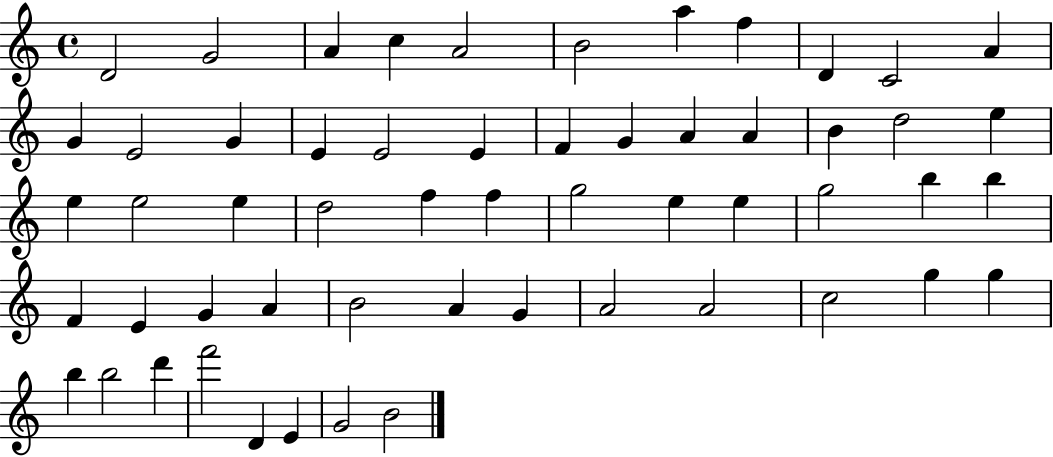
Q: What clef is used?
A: treble